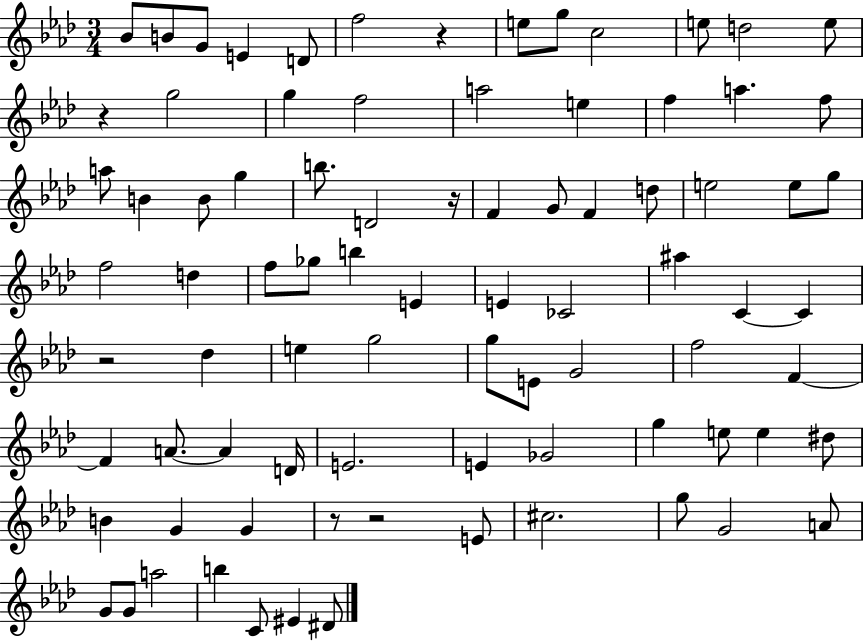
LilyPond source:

{
  \clef treble
  \numericTimeSignature
  \time 3/4
  \key aes \major
  bes'8 b'8 g'8 e'4 d'8 | f''2 r4 | e''8 g''8 c''2 | e''8 d''2 e''8 | \break r4 g''2 | g''4 f''2 | a''2 e''4 | f''4 a''4. f''8 | \break a''8 b'4 b'8 g''4 | b''8. d'2 r16 | f'4 g'8 f'4 d''8 | e''2 e''8 g''8 | \break f''2 d''4 | f''8 ges''8 b''4 e'4 | e'4 ces'2 | ais''4 c'4~ c'4 | \break r2 des''4 | e''4 g''2 | g''8 e'8 g'2 | f''2 f'4~ | \break f'4 a'8.~ a'4 d'16 | e'2. | e'4 ges'2 | g''4 e''8 e''4 dis''8 | \break b'4 g'4 g'4 | r8 r2 e'8 | cis''2. | g''8 g'2 a'8 | \break g'8 g'8 a''2 | b''4 c'8 eis'4 dis'8 | \bar "|."
}